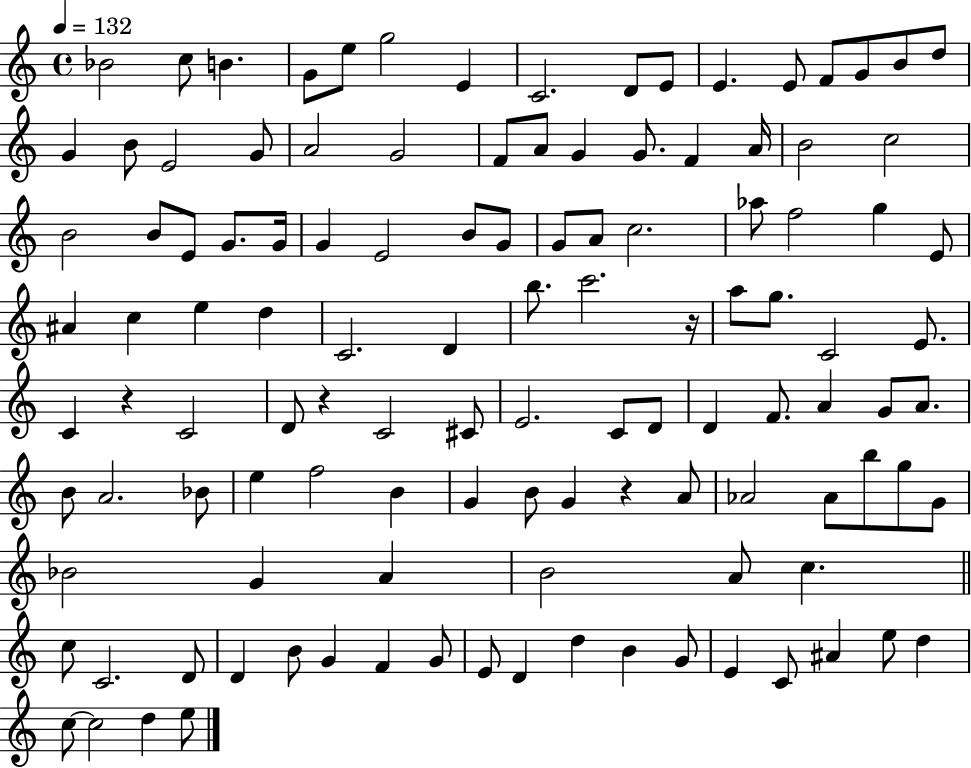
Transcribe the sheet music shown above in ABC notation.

X:1
T:
M:C
L:1/8
Q:1/4=132
K:C
_B4 c =B3 | G e g4 E2 | C6 D E | E3 E F G B d |
G2 B E4 G | A4 G4 | F A G2 G3/2 F2 A/2 | B4 c4 |
B4 B E G3/2 G/2 | G2 E4 B G | G A c6 | _a f4 g2 E |
^A2 c2 e2 d2 | C6 D2 | b3/2 c'6 z/2 | a g3/2 C4 E3/2 |
C2 z2 C4 | D z2 C4 ^C | E6 C D | D2 F3/2 A2 G A3/2 |
B A6 _B | e2 f4 B2 | G2 B G2 z2 A | _A4 _A b g G |
_B4 G2 A2 | B4 A c3 ||
K:C
c C6 D | D2 B G2 F2 G | E D2 d2 B2 G | E2 C ^A2 e d2 |
c- c4 d2 e |]